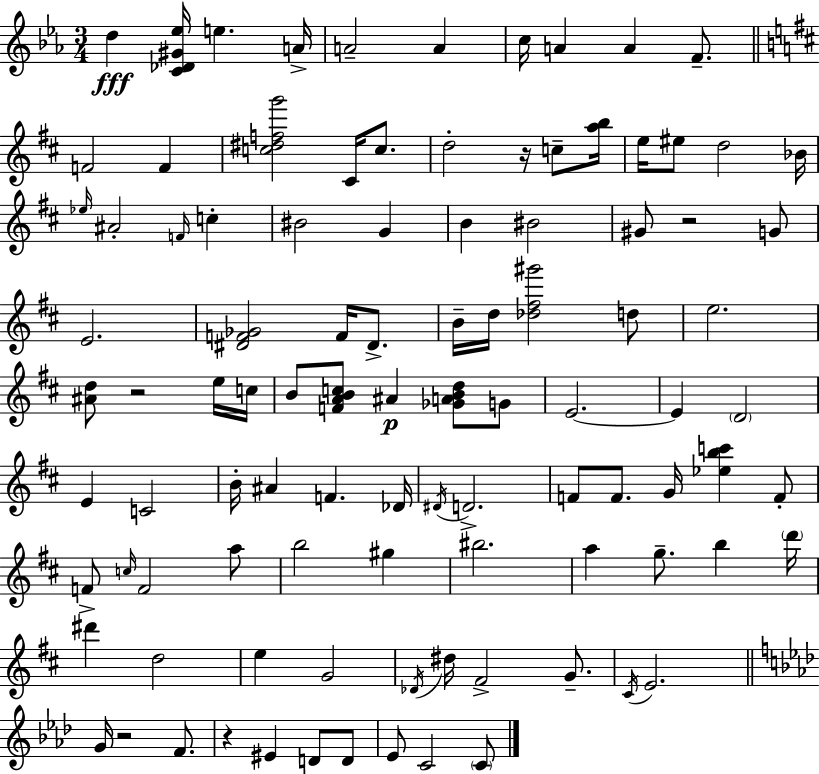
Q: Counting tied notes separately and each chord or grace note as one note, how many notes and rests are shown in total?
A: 99